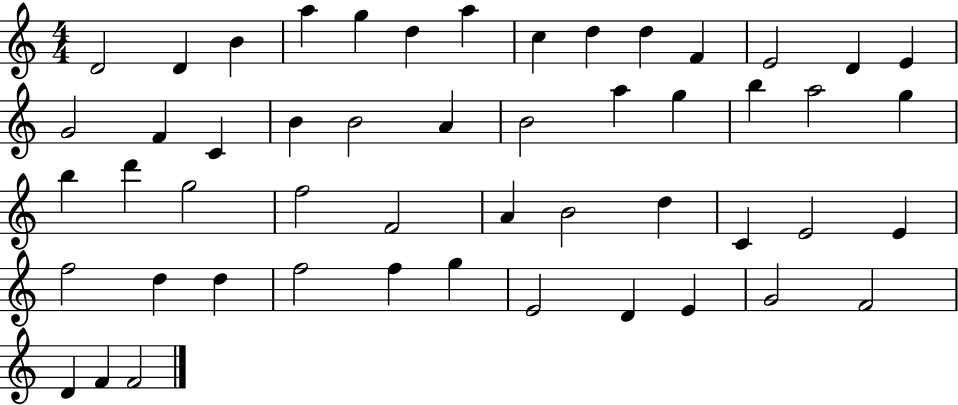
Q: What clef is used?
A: treble